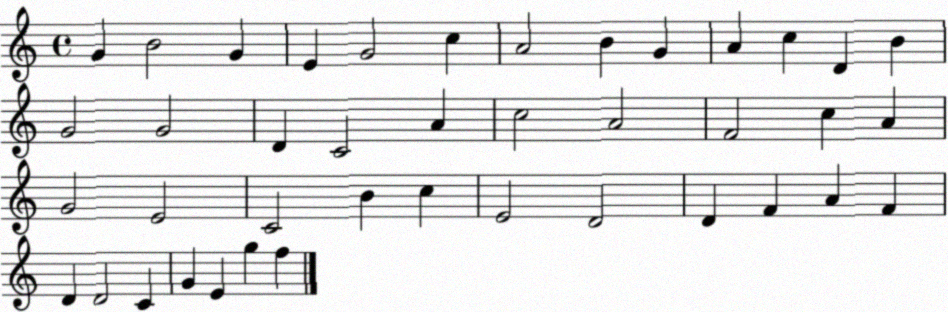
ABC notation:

X:1
T:
M:C
L:1/8
K:C
G2 B4 G2 | E2 G4 c2 | A4 B2 G2 | A2 c2 D2 B2 |
G4 G4 | D2 C4 A2 | c4 A4 | F4 c2 A2 |
G4 E4 | C4 B2 c2 | E4 D4 | D2 F2 A2 F2 |
D2 D4 C2 | G2 E2 g2 f2 |]